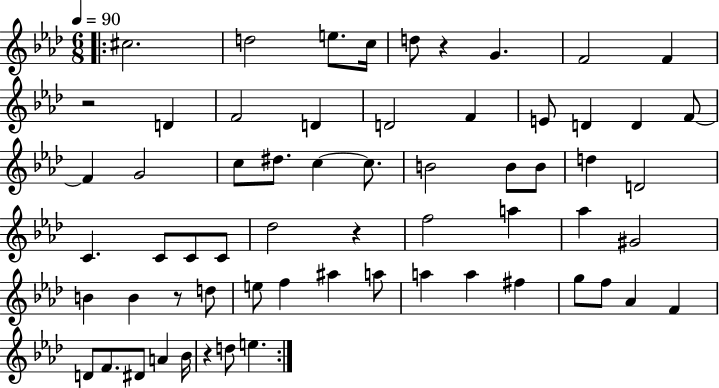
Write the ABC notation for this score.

X:1
T:
M:6/8
L:1/8
Q:1/4=90
K:Ab
|: ^c6 | =d4 =e3/2 c/2 | =d z2 G3 | F4 F2 |
z4 =D2 | F4 =D2 | =D4 F2 | =E =D2 =D2 F- |
F2 G4 | c ^d3/2 c2- c3/2 | =B4 =B =B | =d2 =D4 |
C3 C C C | d4 z2 | f4 =a2 | a2 ^G4 |
=B2 =B2 z =d | =e f2 ^a2 =a | =a2 =a2 ^f2 | g f A2 F2 |
=D F3/2 ^D =A2 B/2 | z2 =d =e3 :|